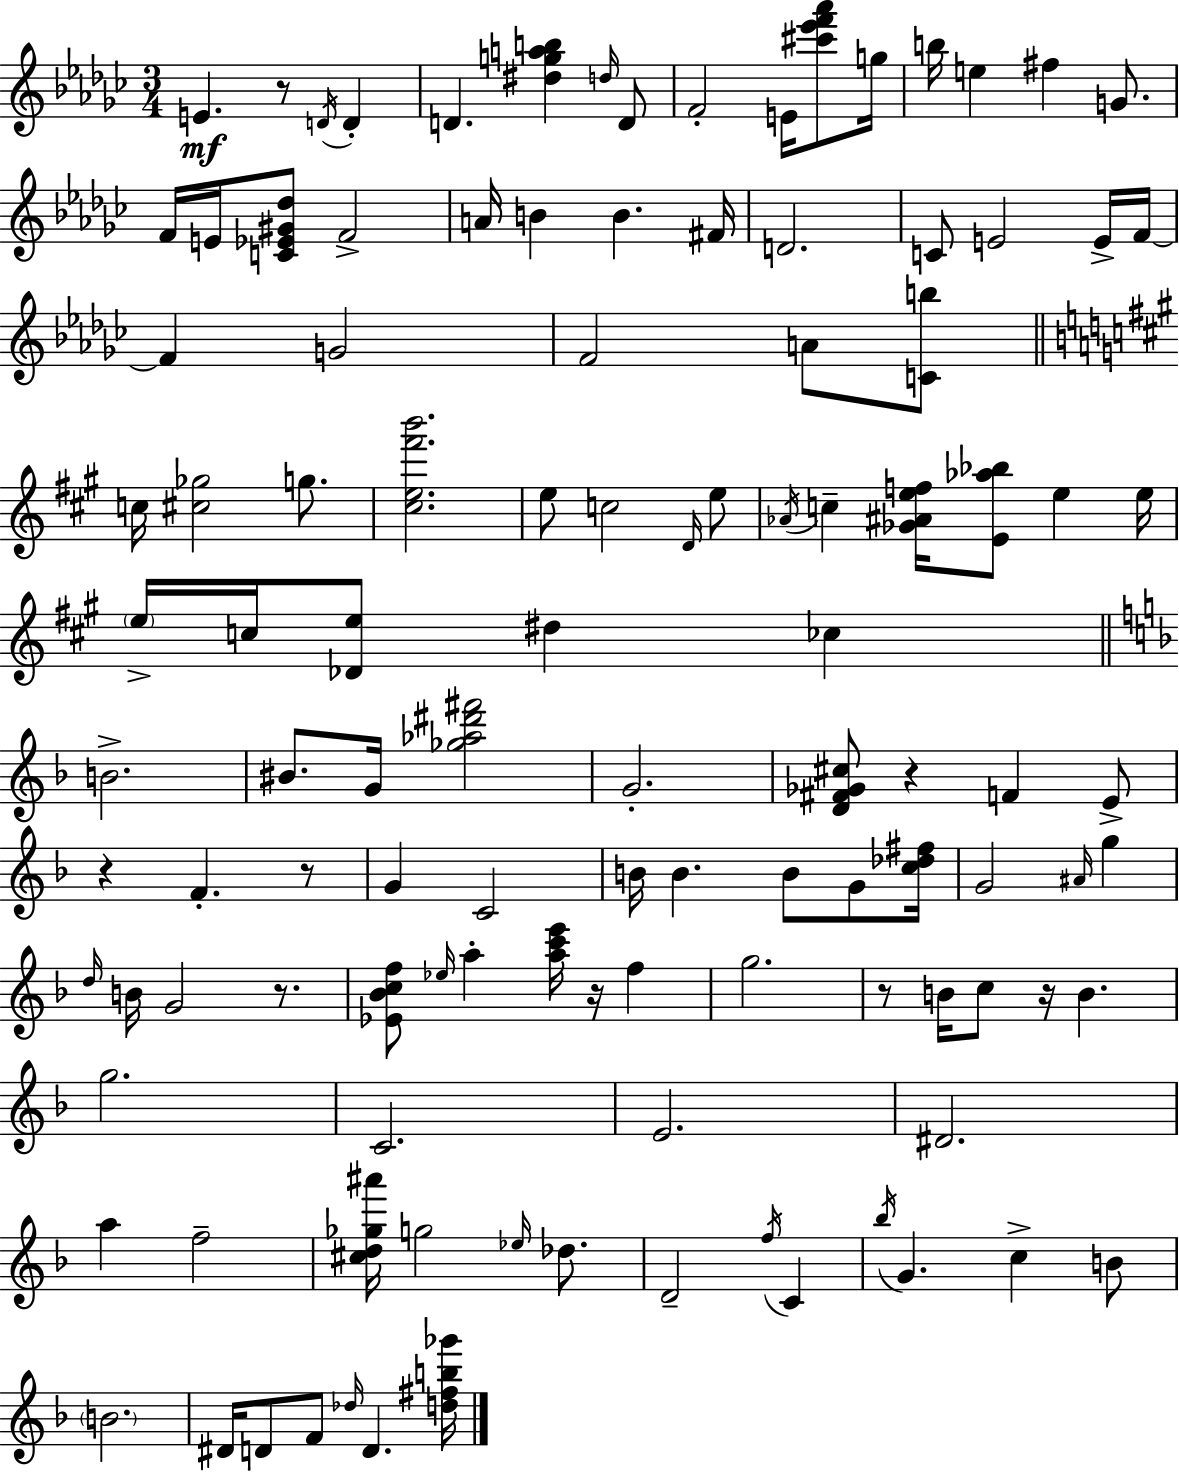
E4/q. R/e {D4/s} D4/q D4/q. [D#5,G5,A5,B5]/q {D5/s} D4/e F4/h E4/s [C#6,Eb6,F6,Ab6]/e G5/s B5/s E5/q F#5/q G4/e. F4/s E4/s [C4,Eb4,G#4,Db5]/e F4/h A4/s B4/q B4/q. F#4/s D4/h. C4/e E4/h E4/s F4/s F4/q G4/h F4/h A4/e [C4,B5]/e C5/s [C#5,Gb5]/h G5/e. [C#5,E5,F#6,B6]/h. E5/e C5/h {D4/s} E5/e {Ab4/s} C5/q [Gb4,A#4,E5,F5]/s [E4,Ab5,Bb5]/e E5/q E5/s E5/s C5/s [Db4,E5]/e D#5/q Cb5/q B4/h. B#4/e. G4/s [Gb5,Ab5,D#6,F#6]/h G4/h. [D4,F#4,Gb4,C#5]/e R/q F4/q E4/e R/q F4/q. R/e G4/q C4/h B4/s B4/q. B4/e G4/e [C5,Db5,F#5]/s G4/h {A#4/s} G5/q {D5/s} B4/s G4/h R/e. [Eb4,Bb4,C5,F5]/e {Eb5/s} A5/q [A5,C6,E6]/s R/s F5/q G5/h. R/e B4/s C5/e R/s B4/q. G5/h. C4/h. E4/h. D#4/h. A5/q F5/h [C#5,D5,Gb5,A#6]/s G5/h {Eb5/s} Db5/e. D4/h {F5/s} C4/q {Bb5/s} G4/q. C5/q B4/e B4/h. D#4/s D4/e F4/e {Db5/s} D4/q. [D5,F#5,B5,Gb6]/s